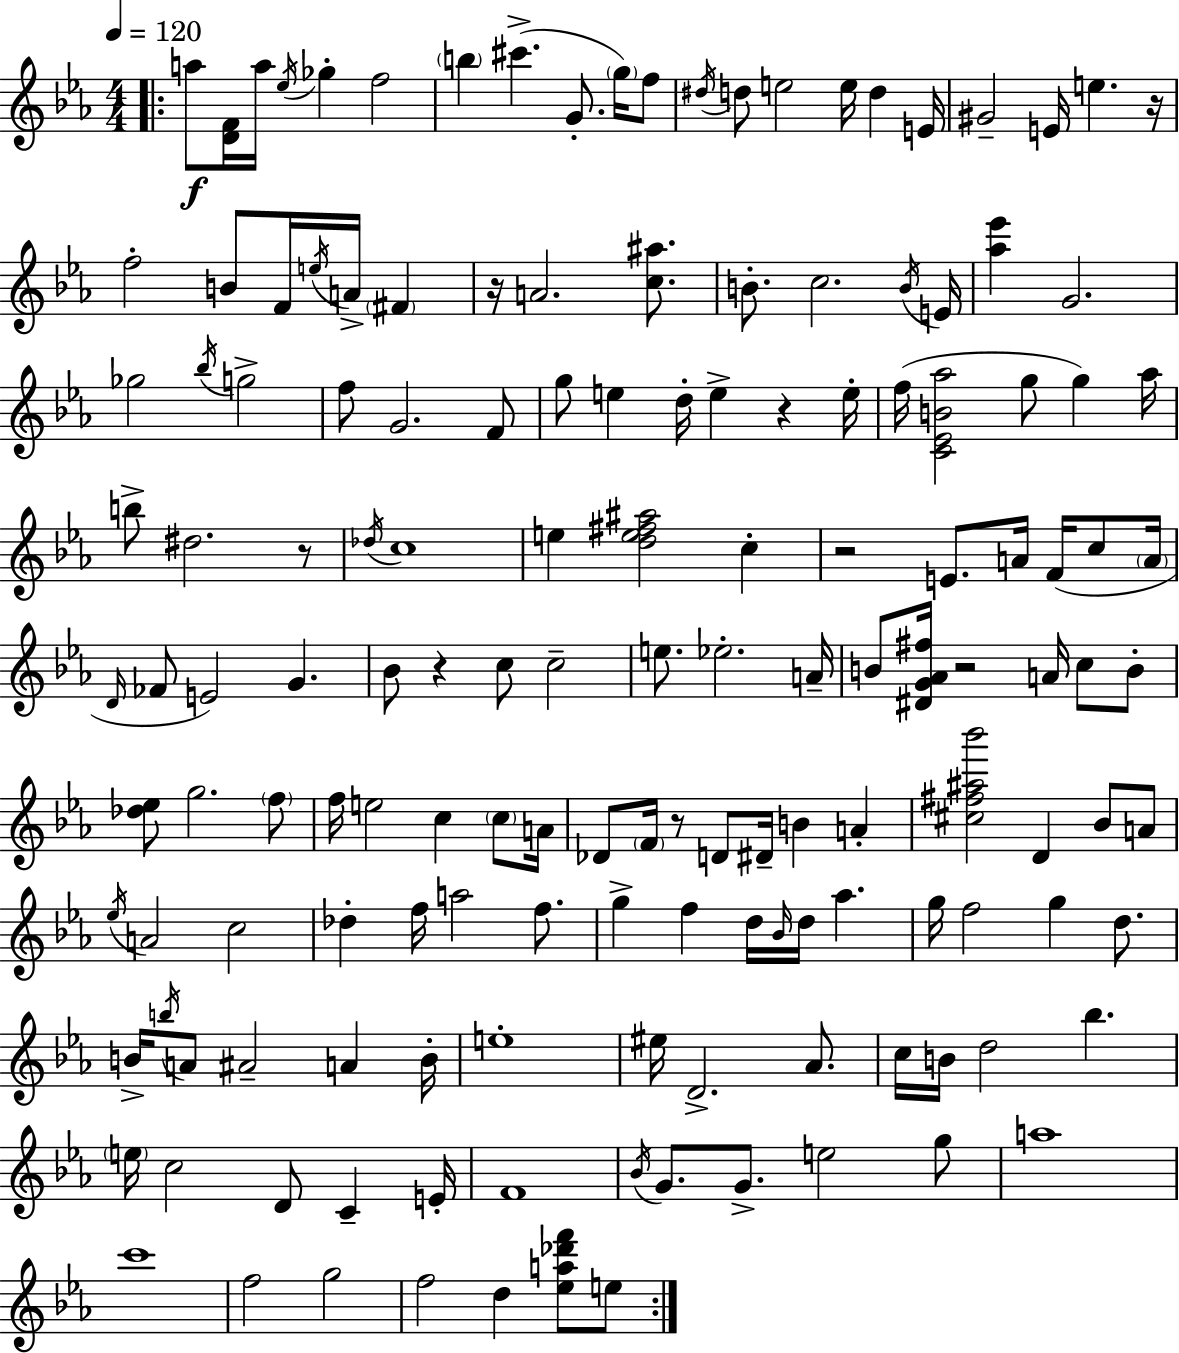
{
  \clef treble
  \numericTimeSignature
  \time 4/4
  \key ees \major
  \tempo 4 = 120
  \repeat volta 2 { \bar ".|:" a''8\f <d' f'>16 a''16 \acciaccatura { ees''16 } ges''4-. f''2 | \parenthesize b''4 cis'''4.->( g'8.-. \parenthesize g''16) f''8 | \acciaccatura { dis''16 } d''8 e''2 e''16 d''4 e'16 | gis'2-- e'16 e''4. r16 | \break f''2-. b'8 f'16 \acciaccatura { e''16 } a'16-> \parenthesize fis'4 | r16 a'2. <c'' ais''>8. | b'8.-. c''2. \acciaccatura { b'16 } e'16 | <aes'' ees'''>4 g'2. | \break ges''2 \acciaccatura { bes''16 } g''2-> | f''8 g'2. f'8 | g''8 e''4 d''16-. e''4-> r4 e''16-. | f''16( <c' ees' b' aes''>2 g''8 g''4) aes''16 | \break b''8-> dis''2. r8 | \acciaccatura { des''16 } c''1 | e''4 <d'' e'' fis'' ais''>2 c''4-. | r2 e'8. a'16 f'16( c''8 \parenthesize a'16 | \break \grace { d'16 } fes'8 e'2) g'4. | bes'8 r4 c''8 c''2-- | e''8. ees''2.-. a'16-- | b'8 <dis' g' aes' fis''>16 r2 a'16 c''8 b'8-. | \break <des'' ees''>8 g''2. \parenthesize f''8 | f''16 e''2 c''4 \parenthesize c''8 a'16 | des'8 \parenthesize f'16 r8 d'8 dis'16-- b'4 a'4-. | <cis'' fis'' ais'' bes'''>2 d'4 bes'8 a'8 | \break \acciaccatura { ees''16 } a'2 c''2 | des''4-. f''16 a''2 f''8. | g''4-> f''4 d''16 \grace { bes'16 } d''16 aes''4. | g''16 f''2 g''4 d''8. | \break b'16-> \acciaccatura { b''16 } a'8 ais'2-- a'4 b'16-. | e''1-. | eis''16 d'2.-> aes'8. | c''16 b'16 d''2 bes''4. | \break \parenthesize e''16 c''2 d'8 c'4-- e'16-. | f'1 | \acciaccatura { bes'16 } g'8. g'8.-> e''2 g''8 | a''1 | \break c'''1 | f''2 g''2 | f''2 d''4 <ees'' a'' des''' f'''>8 e''8 | }
}